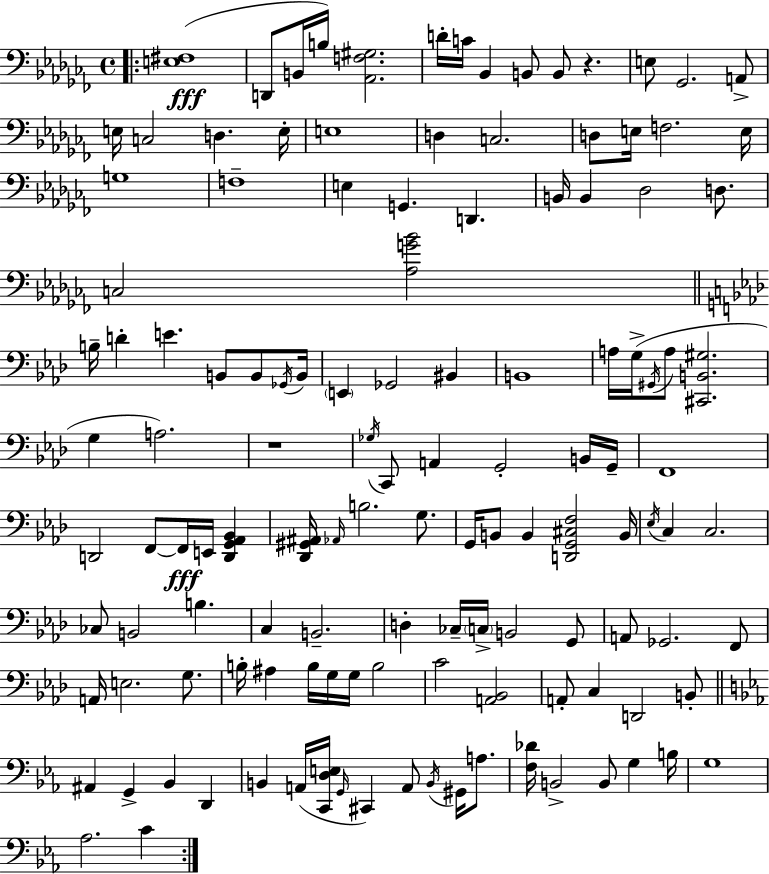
{
  \clef bass
  \time 4/4
  \defaultTimeSignature
  \key aes \minor
  \repeat volta 2 { \bar ".|:" <e fis>1(\fff | d,8 b,16 b16) <aes, f gis>2. | d'16-. c'16 bes,4 b,8 b,8 r4. | e8 ges,2. a,8-> | \break e16 c2 d4. e16-. | e1 | d4 c2. | d8 e16 f2. e16 | \break g1 | f1-- | e4 g,4. d,4. | b,16 b,4 des2 d8. | \break c2 <aes g' bes'>2 | \bar "||" \break \key aes \major b16-- d'4-. e'4. b,8 b,8 \acciaccatura { ges,16 } b,16 | \parenthesize e,4 ges,2 bis,4 | b,1 | a16 g16->( \acciaccatura { gis,16 } a8 <cis, b, gis>2. | \break g4 a2.) | r1 | \acciaccatura { ges16 } c,8 a,4 g,2-. b,16 g,16-- | f,1 | \break d,2 f,8~ f,16\fff e,16 <d, g, aes, bes,>4 | <des, gis, ais,>16 \grace { aes,16 } b2. g8. | g,16 b,8 b,4 <d, g, cis f>2 b,16 | \acciaccatura { ees16 } c4 c2. | \break ces8 b,2 b4. | c4 b,2.-- | d4-. ces16-- \parenthesize c16-> b,2 g,8 | a,8 ges,2. f,8 | \break a,16 e2. g8. | b16-. ais4 b16 g16 g16 b2 | c'2 <a, bes,>2 | a,8-. c4 d,2 b,8-. | \break \bar "||" \break \key c \minor ais,4 g,4-> bes,4 d,4 | b,4 a,16( <c, d e>16 \grace { g,16 }) cis,4 a,8 \acciaccatura { b,16 } gis,16 a8. | <f des'>16 b,2-> b,8 g4 b16 | g1 | \break aes2. c'4 | }
}